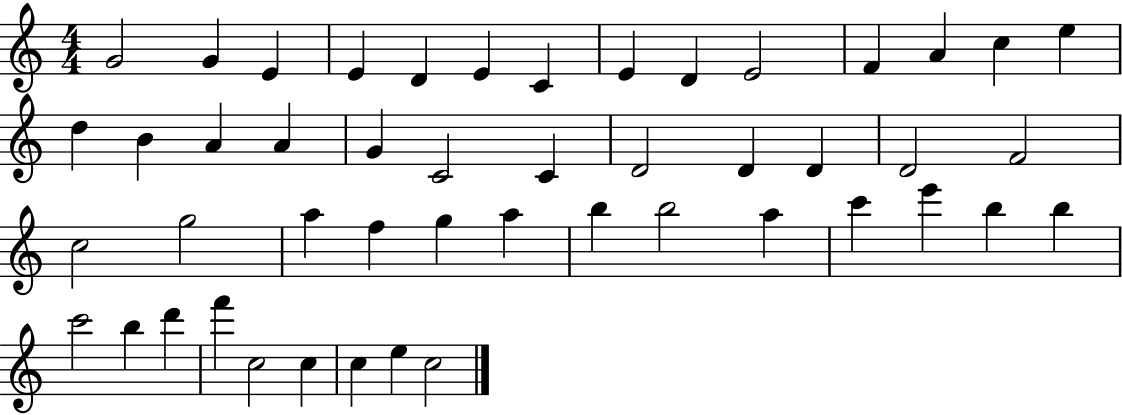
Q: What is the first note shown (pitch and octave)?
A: G4